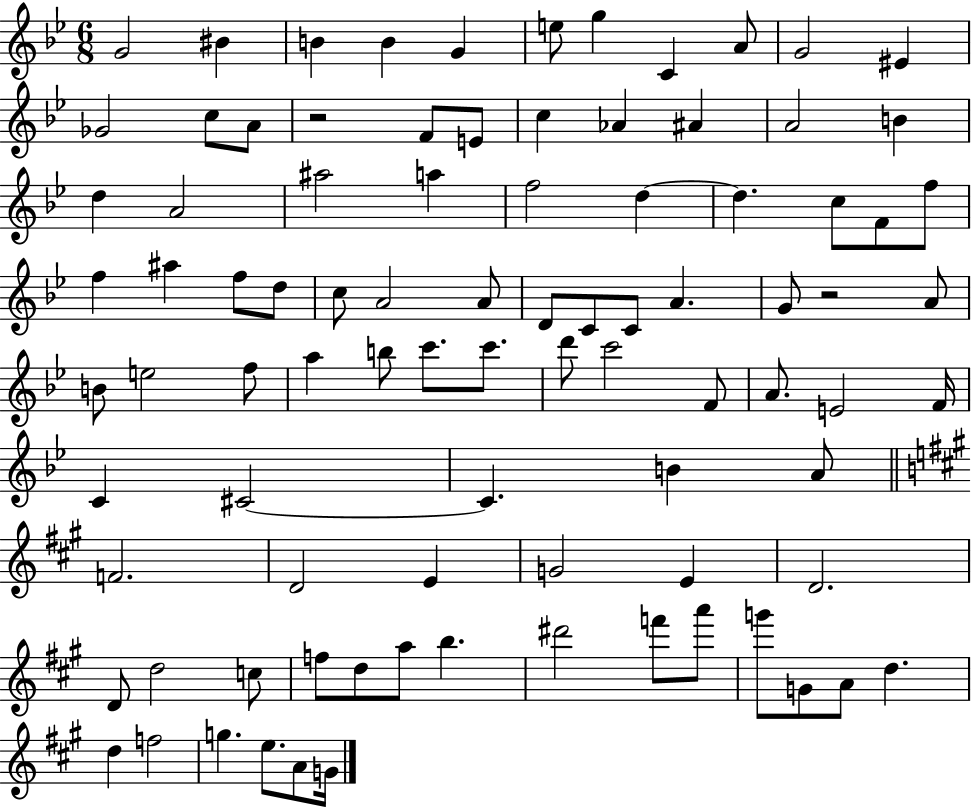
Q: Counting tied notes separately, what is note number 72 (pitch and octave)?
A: F5